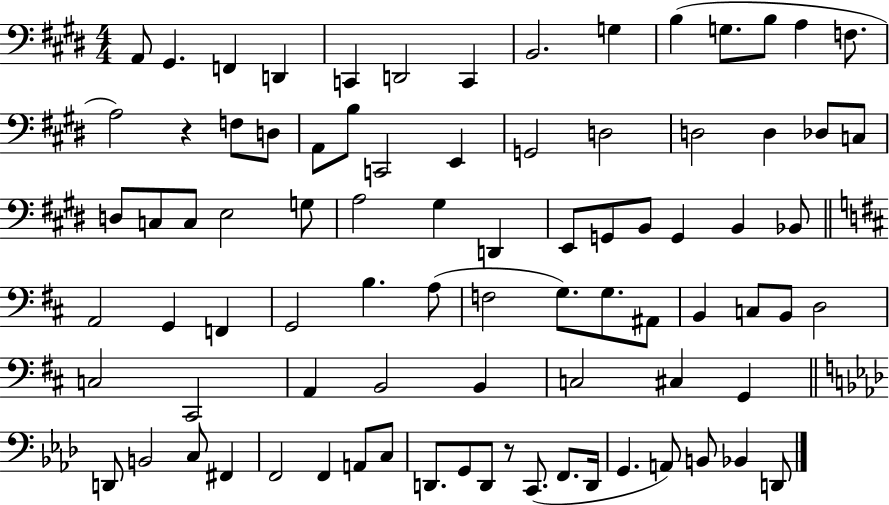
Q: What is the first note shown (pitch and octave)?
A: A2